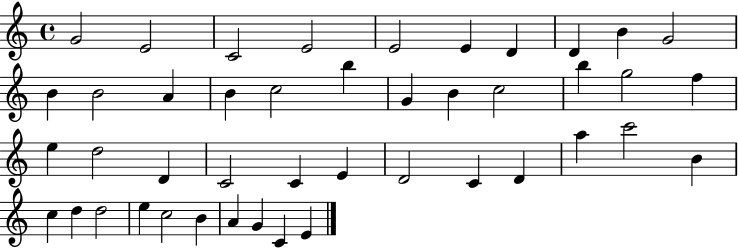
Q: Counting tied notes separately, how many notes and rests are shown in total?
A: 44